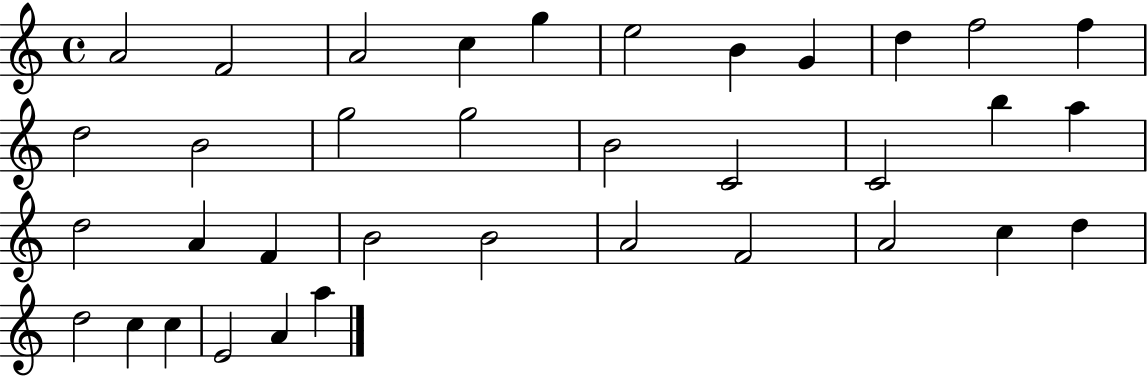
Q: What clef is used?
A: treble